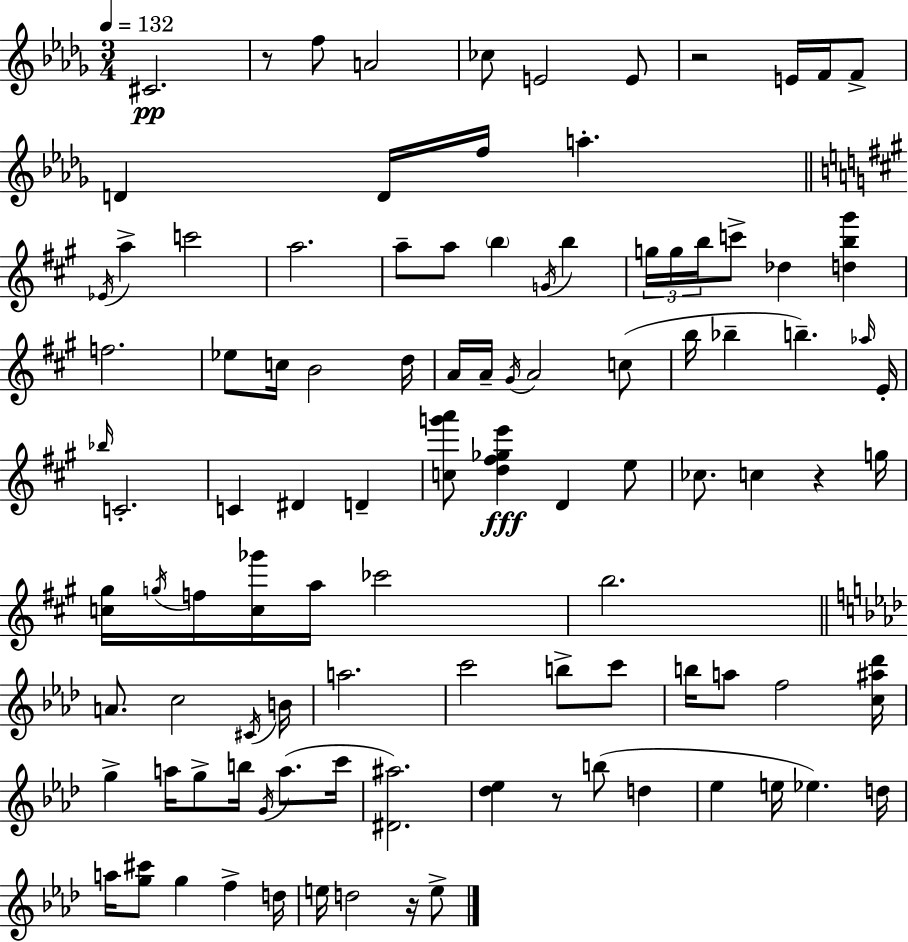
{
  \clef treble
  \numericTimeSignature
  \time 3/4
  \key bes \minor
  \tempo 4 = 132
  cis'2.\pp | r8 f''8 a'2 | ces''8 e'2 e'8 | r2 e'16 f'16 f'8-> | \break d'4 d'16 f''16 a''4.-. | \bar "||" \break \key a \major \acciaccatura { ees'16 } a''4-> c'''2 | a''2. | a''8-- a''8 \parenthesize b''4 \acciaccatura { g'16 } b''4 | \tuplet 3/2 { g''16 g''16 b''16 } c'''8-> des''4 <d'' b'' gis'''>4 | \break f''2. | ees''8 c''16 b'2 d''16 | a'16 a'16-- \acciaccatura { gis'16 } a'2 c''8( | b''16 bes''4-- b''4.--) \grace { aes''16 } e'16-. | \break \grace { bes''16 } c'2.-. | c'4 dis'4 d'4-- | <c'' g''' a'''>8 <d'' fis'' ges'' e'''>4\fff d'4 e''8 | ces''8. c''4 r4 g''16 | \break <c'' gis''>16 \acciaccatura { g''16 } f''16 <c'' ges'''>16 a''16 ces'''2 | b''2. | \bar "||" \break \key aes \major a'8. c''2 \acciaccatura { cis'16 } b'16 | a''2. | c'''2 b''8-> c'''8 | b''16 a''8 f''2 <c'' ais'' des'''>16 | \break g''4-> a''16 g''8-> b''16 \acciaccatura { g'16 } a''8.( c'''16 | <dis' ais''>2.) | <des'' ees''>4 r8 b''8( d''4 | ees''4 e''16 ees''4.) d''16 | \break a''16 <g'' cis'''>8 g''4 f''4-> d''16 | e''16 d''2 r16 e''8-> | \bar "|."
}